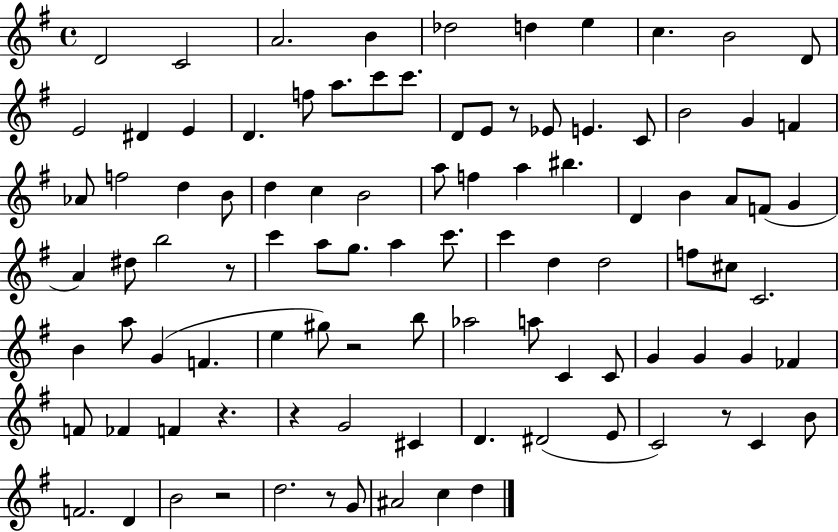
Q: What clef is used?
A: treble